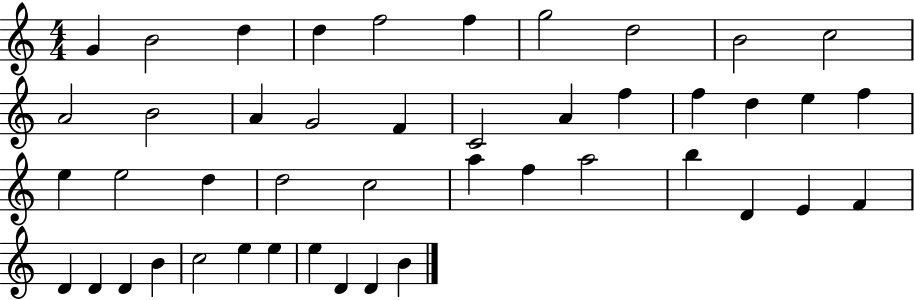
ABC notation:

X:1
T:
M:4/4
L:1/8
K:C
G2 B4 d2 | d2 f4 f2 | g4 d4 | B4 c4 |
A4 B4 | A2 G4 F2 | C4 A2 f2 | f2 d2 e2 f2 |
e2 e4 d2 | d4 c4 | a2 f2 a4 | b2 D2 E2 F2 |
D2 D2 D2 B2 | c4 e2 e2 | e2 D2 D2 B2 |]